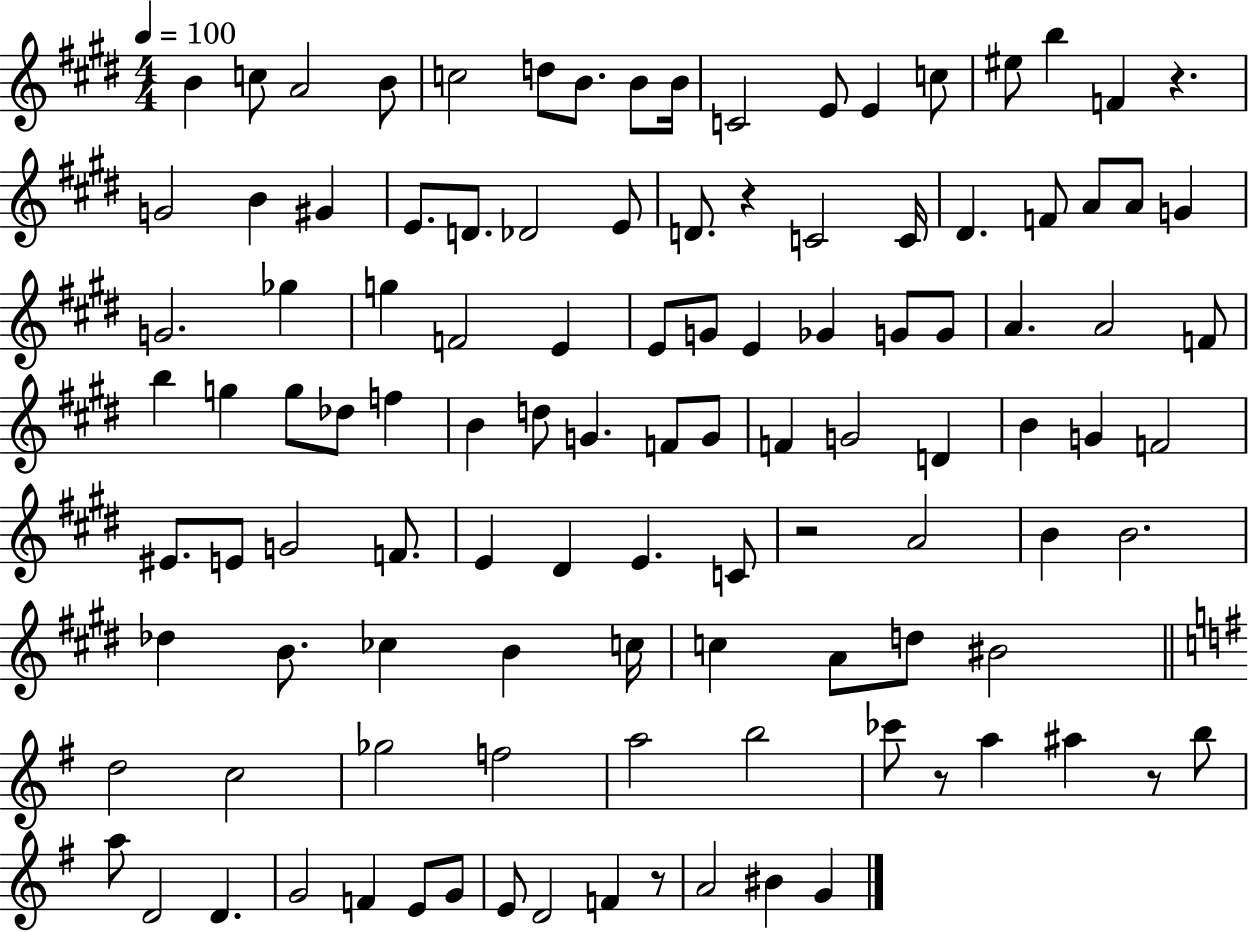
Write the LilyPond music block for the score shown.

{
  \clef treble
  \numericTimeSignature
  \time 4/4
  \key e \major
  \tempo 4 = 100
  b'4 c''8 a'2 b'8 | c''2 d''8 b'8. b'8 b'16 | c'2 e'8 e'4 c''8 | eis''8 b''4 f'4 r4. | \break g'2 b'4 gis'4 | e'8. d'8. des'2 e'8 | d'8. r4 c'2 c'16 | dis'4. f'8 a'8 a'8 g'4 | \break g'2. ges''4 | g''4 f'2 e'4 | e'8 g'8 e'4 ges'4 g'8 g'8 | a'4. a'2 f'8 | \break b''4 g''4 g''8 des''8 f''4 | b'4 d''8 g'4. f'8 g'8 | f'4 g'2 d'4 | b'4 g'4 f'2 | \break eis'8. e'8 g'2 f'8. | e'4 dis'4 e'4. c'8 | r2 a'2 | b'4 b'2. | \break des''4 b'8. ces''4 b'4 c''16 | c''4 a'8 d''8 bis'2 | \bar "||" \break \key e \minor d''2 c''2 | ges''2 f''2 | a''2 b''2 | ces'''8 r8 a''4 ais''4 r8 b''8 | \break a''8 d'2 d'4. | g'2 f'4 e'8 g'8 | e'8 d'2 f'4 r8 | a'2 bis'4 g'4 | \break \bar "|."
}